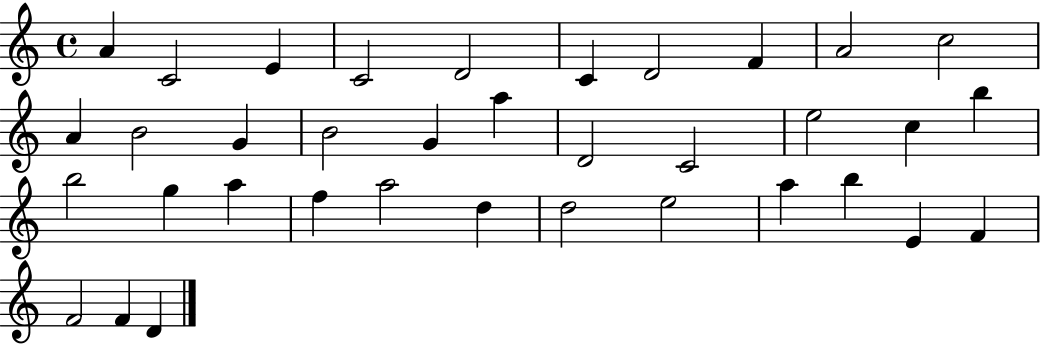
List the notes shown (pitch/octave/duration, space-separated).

A4/q C4/h E4/q C4/h D4/h C4/q D4/h F4/q A4/h C5/h A4/q B4/h G4/q B4/h G4/q A5/q D4/h C4/h E5/h C5/q B5/q B5/h G5/q A5/q F5/q A5/h D5/q D5/h E5/h A5/q B5/q E4/q F4/q F4/h F4/q D4/q